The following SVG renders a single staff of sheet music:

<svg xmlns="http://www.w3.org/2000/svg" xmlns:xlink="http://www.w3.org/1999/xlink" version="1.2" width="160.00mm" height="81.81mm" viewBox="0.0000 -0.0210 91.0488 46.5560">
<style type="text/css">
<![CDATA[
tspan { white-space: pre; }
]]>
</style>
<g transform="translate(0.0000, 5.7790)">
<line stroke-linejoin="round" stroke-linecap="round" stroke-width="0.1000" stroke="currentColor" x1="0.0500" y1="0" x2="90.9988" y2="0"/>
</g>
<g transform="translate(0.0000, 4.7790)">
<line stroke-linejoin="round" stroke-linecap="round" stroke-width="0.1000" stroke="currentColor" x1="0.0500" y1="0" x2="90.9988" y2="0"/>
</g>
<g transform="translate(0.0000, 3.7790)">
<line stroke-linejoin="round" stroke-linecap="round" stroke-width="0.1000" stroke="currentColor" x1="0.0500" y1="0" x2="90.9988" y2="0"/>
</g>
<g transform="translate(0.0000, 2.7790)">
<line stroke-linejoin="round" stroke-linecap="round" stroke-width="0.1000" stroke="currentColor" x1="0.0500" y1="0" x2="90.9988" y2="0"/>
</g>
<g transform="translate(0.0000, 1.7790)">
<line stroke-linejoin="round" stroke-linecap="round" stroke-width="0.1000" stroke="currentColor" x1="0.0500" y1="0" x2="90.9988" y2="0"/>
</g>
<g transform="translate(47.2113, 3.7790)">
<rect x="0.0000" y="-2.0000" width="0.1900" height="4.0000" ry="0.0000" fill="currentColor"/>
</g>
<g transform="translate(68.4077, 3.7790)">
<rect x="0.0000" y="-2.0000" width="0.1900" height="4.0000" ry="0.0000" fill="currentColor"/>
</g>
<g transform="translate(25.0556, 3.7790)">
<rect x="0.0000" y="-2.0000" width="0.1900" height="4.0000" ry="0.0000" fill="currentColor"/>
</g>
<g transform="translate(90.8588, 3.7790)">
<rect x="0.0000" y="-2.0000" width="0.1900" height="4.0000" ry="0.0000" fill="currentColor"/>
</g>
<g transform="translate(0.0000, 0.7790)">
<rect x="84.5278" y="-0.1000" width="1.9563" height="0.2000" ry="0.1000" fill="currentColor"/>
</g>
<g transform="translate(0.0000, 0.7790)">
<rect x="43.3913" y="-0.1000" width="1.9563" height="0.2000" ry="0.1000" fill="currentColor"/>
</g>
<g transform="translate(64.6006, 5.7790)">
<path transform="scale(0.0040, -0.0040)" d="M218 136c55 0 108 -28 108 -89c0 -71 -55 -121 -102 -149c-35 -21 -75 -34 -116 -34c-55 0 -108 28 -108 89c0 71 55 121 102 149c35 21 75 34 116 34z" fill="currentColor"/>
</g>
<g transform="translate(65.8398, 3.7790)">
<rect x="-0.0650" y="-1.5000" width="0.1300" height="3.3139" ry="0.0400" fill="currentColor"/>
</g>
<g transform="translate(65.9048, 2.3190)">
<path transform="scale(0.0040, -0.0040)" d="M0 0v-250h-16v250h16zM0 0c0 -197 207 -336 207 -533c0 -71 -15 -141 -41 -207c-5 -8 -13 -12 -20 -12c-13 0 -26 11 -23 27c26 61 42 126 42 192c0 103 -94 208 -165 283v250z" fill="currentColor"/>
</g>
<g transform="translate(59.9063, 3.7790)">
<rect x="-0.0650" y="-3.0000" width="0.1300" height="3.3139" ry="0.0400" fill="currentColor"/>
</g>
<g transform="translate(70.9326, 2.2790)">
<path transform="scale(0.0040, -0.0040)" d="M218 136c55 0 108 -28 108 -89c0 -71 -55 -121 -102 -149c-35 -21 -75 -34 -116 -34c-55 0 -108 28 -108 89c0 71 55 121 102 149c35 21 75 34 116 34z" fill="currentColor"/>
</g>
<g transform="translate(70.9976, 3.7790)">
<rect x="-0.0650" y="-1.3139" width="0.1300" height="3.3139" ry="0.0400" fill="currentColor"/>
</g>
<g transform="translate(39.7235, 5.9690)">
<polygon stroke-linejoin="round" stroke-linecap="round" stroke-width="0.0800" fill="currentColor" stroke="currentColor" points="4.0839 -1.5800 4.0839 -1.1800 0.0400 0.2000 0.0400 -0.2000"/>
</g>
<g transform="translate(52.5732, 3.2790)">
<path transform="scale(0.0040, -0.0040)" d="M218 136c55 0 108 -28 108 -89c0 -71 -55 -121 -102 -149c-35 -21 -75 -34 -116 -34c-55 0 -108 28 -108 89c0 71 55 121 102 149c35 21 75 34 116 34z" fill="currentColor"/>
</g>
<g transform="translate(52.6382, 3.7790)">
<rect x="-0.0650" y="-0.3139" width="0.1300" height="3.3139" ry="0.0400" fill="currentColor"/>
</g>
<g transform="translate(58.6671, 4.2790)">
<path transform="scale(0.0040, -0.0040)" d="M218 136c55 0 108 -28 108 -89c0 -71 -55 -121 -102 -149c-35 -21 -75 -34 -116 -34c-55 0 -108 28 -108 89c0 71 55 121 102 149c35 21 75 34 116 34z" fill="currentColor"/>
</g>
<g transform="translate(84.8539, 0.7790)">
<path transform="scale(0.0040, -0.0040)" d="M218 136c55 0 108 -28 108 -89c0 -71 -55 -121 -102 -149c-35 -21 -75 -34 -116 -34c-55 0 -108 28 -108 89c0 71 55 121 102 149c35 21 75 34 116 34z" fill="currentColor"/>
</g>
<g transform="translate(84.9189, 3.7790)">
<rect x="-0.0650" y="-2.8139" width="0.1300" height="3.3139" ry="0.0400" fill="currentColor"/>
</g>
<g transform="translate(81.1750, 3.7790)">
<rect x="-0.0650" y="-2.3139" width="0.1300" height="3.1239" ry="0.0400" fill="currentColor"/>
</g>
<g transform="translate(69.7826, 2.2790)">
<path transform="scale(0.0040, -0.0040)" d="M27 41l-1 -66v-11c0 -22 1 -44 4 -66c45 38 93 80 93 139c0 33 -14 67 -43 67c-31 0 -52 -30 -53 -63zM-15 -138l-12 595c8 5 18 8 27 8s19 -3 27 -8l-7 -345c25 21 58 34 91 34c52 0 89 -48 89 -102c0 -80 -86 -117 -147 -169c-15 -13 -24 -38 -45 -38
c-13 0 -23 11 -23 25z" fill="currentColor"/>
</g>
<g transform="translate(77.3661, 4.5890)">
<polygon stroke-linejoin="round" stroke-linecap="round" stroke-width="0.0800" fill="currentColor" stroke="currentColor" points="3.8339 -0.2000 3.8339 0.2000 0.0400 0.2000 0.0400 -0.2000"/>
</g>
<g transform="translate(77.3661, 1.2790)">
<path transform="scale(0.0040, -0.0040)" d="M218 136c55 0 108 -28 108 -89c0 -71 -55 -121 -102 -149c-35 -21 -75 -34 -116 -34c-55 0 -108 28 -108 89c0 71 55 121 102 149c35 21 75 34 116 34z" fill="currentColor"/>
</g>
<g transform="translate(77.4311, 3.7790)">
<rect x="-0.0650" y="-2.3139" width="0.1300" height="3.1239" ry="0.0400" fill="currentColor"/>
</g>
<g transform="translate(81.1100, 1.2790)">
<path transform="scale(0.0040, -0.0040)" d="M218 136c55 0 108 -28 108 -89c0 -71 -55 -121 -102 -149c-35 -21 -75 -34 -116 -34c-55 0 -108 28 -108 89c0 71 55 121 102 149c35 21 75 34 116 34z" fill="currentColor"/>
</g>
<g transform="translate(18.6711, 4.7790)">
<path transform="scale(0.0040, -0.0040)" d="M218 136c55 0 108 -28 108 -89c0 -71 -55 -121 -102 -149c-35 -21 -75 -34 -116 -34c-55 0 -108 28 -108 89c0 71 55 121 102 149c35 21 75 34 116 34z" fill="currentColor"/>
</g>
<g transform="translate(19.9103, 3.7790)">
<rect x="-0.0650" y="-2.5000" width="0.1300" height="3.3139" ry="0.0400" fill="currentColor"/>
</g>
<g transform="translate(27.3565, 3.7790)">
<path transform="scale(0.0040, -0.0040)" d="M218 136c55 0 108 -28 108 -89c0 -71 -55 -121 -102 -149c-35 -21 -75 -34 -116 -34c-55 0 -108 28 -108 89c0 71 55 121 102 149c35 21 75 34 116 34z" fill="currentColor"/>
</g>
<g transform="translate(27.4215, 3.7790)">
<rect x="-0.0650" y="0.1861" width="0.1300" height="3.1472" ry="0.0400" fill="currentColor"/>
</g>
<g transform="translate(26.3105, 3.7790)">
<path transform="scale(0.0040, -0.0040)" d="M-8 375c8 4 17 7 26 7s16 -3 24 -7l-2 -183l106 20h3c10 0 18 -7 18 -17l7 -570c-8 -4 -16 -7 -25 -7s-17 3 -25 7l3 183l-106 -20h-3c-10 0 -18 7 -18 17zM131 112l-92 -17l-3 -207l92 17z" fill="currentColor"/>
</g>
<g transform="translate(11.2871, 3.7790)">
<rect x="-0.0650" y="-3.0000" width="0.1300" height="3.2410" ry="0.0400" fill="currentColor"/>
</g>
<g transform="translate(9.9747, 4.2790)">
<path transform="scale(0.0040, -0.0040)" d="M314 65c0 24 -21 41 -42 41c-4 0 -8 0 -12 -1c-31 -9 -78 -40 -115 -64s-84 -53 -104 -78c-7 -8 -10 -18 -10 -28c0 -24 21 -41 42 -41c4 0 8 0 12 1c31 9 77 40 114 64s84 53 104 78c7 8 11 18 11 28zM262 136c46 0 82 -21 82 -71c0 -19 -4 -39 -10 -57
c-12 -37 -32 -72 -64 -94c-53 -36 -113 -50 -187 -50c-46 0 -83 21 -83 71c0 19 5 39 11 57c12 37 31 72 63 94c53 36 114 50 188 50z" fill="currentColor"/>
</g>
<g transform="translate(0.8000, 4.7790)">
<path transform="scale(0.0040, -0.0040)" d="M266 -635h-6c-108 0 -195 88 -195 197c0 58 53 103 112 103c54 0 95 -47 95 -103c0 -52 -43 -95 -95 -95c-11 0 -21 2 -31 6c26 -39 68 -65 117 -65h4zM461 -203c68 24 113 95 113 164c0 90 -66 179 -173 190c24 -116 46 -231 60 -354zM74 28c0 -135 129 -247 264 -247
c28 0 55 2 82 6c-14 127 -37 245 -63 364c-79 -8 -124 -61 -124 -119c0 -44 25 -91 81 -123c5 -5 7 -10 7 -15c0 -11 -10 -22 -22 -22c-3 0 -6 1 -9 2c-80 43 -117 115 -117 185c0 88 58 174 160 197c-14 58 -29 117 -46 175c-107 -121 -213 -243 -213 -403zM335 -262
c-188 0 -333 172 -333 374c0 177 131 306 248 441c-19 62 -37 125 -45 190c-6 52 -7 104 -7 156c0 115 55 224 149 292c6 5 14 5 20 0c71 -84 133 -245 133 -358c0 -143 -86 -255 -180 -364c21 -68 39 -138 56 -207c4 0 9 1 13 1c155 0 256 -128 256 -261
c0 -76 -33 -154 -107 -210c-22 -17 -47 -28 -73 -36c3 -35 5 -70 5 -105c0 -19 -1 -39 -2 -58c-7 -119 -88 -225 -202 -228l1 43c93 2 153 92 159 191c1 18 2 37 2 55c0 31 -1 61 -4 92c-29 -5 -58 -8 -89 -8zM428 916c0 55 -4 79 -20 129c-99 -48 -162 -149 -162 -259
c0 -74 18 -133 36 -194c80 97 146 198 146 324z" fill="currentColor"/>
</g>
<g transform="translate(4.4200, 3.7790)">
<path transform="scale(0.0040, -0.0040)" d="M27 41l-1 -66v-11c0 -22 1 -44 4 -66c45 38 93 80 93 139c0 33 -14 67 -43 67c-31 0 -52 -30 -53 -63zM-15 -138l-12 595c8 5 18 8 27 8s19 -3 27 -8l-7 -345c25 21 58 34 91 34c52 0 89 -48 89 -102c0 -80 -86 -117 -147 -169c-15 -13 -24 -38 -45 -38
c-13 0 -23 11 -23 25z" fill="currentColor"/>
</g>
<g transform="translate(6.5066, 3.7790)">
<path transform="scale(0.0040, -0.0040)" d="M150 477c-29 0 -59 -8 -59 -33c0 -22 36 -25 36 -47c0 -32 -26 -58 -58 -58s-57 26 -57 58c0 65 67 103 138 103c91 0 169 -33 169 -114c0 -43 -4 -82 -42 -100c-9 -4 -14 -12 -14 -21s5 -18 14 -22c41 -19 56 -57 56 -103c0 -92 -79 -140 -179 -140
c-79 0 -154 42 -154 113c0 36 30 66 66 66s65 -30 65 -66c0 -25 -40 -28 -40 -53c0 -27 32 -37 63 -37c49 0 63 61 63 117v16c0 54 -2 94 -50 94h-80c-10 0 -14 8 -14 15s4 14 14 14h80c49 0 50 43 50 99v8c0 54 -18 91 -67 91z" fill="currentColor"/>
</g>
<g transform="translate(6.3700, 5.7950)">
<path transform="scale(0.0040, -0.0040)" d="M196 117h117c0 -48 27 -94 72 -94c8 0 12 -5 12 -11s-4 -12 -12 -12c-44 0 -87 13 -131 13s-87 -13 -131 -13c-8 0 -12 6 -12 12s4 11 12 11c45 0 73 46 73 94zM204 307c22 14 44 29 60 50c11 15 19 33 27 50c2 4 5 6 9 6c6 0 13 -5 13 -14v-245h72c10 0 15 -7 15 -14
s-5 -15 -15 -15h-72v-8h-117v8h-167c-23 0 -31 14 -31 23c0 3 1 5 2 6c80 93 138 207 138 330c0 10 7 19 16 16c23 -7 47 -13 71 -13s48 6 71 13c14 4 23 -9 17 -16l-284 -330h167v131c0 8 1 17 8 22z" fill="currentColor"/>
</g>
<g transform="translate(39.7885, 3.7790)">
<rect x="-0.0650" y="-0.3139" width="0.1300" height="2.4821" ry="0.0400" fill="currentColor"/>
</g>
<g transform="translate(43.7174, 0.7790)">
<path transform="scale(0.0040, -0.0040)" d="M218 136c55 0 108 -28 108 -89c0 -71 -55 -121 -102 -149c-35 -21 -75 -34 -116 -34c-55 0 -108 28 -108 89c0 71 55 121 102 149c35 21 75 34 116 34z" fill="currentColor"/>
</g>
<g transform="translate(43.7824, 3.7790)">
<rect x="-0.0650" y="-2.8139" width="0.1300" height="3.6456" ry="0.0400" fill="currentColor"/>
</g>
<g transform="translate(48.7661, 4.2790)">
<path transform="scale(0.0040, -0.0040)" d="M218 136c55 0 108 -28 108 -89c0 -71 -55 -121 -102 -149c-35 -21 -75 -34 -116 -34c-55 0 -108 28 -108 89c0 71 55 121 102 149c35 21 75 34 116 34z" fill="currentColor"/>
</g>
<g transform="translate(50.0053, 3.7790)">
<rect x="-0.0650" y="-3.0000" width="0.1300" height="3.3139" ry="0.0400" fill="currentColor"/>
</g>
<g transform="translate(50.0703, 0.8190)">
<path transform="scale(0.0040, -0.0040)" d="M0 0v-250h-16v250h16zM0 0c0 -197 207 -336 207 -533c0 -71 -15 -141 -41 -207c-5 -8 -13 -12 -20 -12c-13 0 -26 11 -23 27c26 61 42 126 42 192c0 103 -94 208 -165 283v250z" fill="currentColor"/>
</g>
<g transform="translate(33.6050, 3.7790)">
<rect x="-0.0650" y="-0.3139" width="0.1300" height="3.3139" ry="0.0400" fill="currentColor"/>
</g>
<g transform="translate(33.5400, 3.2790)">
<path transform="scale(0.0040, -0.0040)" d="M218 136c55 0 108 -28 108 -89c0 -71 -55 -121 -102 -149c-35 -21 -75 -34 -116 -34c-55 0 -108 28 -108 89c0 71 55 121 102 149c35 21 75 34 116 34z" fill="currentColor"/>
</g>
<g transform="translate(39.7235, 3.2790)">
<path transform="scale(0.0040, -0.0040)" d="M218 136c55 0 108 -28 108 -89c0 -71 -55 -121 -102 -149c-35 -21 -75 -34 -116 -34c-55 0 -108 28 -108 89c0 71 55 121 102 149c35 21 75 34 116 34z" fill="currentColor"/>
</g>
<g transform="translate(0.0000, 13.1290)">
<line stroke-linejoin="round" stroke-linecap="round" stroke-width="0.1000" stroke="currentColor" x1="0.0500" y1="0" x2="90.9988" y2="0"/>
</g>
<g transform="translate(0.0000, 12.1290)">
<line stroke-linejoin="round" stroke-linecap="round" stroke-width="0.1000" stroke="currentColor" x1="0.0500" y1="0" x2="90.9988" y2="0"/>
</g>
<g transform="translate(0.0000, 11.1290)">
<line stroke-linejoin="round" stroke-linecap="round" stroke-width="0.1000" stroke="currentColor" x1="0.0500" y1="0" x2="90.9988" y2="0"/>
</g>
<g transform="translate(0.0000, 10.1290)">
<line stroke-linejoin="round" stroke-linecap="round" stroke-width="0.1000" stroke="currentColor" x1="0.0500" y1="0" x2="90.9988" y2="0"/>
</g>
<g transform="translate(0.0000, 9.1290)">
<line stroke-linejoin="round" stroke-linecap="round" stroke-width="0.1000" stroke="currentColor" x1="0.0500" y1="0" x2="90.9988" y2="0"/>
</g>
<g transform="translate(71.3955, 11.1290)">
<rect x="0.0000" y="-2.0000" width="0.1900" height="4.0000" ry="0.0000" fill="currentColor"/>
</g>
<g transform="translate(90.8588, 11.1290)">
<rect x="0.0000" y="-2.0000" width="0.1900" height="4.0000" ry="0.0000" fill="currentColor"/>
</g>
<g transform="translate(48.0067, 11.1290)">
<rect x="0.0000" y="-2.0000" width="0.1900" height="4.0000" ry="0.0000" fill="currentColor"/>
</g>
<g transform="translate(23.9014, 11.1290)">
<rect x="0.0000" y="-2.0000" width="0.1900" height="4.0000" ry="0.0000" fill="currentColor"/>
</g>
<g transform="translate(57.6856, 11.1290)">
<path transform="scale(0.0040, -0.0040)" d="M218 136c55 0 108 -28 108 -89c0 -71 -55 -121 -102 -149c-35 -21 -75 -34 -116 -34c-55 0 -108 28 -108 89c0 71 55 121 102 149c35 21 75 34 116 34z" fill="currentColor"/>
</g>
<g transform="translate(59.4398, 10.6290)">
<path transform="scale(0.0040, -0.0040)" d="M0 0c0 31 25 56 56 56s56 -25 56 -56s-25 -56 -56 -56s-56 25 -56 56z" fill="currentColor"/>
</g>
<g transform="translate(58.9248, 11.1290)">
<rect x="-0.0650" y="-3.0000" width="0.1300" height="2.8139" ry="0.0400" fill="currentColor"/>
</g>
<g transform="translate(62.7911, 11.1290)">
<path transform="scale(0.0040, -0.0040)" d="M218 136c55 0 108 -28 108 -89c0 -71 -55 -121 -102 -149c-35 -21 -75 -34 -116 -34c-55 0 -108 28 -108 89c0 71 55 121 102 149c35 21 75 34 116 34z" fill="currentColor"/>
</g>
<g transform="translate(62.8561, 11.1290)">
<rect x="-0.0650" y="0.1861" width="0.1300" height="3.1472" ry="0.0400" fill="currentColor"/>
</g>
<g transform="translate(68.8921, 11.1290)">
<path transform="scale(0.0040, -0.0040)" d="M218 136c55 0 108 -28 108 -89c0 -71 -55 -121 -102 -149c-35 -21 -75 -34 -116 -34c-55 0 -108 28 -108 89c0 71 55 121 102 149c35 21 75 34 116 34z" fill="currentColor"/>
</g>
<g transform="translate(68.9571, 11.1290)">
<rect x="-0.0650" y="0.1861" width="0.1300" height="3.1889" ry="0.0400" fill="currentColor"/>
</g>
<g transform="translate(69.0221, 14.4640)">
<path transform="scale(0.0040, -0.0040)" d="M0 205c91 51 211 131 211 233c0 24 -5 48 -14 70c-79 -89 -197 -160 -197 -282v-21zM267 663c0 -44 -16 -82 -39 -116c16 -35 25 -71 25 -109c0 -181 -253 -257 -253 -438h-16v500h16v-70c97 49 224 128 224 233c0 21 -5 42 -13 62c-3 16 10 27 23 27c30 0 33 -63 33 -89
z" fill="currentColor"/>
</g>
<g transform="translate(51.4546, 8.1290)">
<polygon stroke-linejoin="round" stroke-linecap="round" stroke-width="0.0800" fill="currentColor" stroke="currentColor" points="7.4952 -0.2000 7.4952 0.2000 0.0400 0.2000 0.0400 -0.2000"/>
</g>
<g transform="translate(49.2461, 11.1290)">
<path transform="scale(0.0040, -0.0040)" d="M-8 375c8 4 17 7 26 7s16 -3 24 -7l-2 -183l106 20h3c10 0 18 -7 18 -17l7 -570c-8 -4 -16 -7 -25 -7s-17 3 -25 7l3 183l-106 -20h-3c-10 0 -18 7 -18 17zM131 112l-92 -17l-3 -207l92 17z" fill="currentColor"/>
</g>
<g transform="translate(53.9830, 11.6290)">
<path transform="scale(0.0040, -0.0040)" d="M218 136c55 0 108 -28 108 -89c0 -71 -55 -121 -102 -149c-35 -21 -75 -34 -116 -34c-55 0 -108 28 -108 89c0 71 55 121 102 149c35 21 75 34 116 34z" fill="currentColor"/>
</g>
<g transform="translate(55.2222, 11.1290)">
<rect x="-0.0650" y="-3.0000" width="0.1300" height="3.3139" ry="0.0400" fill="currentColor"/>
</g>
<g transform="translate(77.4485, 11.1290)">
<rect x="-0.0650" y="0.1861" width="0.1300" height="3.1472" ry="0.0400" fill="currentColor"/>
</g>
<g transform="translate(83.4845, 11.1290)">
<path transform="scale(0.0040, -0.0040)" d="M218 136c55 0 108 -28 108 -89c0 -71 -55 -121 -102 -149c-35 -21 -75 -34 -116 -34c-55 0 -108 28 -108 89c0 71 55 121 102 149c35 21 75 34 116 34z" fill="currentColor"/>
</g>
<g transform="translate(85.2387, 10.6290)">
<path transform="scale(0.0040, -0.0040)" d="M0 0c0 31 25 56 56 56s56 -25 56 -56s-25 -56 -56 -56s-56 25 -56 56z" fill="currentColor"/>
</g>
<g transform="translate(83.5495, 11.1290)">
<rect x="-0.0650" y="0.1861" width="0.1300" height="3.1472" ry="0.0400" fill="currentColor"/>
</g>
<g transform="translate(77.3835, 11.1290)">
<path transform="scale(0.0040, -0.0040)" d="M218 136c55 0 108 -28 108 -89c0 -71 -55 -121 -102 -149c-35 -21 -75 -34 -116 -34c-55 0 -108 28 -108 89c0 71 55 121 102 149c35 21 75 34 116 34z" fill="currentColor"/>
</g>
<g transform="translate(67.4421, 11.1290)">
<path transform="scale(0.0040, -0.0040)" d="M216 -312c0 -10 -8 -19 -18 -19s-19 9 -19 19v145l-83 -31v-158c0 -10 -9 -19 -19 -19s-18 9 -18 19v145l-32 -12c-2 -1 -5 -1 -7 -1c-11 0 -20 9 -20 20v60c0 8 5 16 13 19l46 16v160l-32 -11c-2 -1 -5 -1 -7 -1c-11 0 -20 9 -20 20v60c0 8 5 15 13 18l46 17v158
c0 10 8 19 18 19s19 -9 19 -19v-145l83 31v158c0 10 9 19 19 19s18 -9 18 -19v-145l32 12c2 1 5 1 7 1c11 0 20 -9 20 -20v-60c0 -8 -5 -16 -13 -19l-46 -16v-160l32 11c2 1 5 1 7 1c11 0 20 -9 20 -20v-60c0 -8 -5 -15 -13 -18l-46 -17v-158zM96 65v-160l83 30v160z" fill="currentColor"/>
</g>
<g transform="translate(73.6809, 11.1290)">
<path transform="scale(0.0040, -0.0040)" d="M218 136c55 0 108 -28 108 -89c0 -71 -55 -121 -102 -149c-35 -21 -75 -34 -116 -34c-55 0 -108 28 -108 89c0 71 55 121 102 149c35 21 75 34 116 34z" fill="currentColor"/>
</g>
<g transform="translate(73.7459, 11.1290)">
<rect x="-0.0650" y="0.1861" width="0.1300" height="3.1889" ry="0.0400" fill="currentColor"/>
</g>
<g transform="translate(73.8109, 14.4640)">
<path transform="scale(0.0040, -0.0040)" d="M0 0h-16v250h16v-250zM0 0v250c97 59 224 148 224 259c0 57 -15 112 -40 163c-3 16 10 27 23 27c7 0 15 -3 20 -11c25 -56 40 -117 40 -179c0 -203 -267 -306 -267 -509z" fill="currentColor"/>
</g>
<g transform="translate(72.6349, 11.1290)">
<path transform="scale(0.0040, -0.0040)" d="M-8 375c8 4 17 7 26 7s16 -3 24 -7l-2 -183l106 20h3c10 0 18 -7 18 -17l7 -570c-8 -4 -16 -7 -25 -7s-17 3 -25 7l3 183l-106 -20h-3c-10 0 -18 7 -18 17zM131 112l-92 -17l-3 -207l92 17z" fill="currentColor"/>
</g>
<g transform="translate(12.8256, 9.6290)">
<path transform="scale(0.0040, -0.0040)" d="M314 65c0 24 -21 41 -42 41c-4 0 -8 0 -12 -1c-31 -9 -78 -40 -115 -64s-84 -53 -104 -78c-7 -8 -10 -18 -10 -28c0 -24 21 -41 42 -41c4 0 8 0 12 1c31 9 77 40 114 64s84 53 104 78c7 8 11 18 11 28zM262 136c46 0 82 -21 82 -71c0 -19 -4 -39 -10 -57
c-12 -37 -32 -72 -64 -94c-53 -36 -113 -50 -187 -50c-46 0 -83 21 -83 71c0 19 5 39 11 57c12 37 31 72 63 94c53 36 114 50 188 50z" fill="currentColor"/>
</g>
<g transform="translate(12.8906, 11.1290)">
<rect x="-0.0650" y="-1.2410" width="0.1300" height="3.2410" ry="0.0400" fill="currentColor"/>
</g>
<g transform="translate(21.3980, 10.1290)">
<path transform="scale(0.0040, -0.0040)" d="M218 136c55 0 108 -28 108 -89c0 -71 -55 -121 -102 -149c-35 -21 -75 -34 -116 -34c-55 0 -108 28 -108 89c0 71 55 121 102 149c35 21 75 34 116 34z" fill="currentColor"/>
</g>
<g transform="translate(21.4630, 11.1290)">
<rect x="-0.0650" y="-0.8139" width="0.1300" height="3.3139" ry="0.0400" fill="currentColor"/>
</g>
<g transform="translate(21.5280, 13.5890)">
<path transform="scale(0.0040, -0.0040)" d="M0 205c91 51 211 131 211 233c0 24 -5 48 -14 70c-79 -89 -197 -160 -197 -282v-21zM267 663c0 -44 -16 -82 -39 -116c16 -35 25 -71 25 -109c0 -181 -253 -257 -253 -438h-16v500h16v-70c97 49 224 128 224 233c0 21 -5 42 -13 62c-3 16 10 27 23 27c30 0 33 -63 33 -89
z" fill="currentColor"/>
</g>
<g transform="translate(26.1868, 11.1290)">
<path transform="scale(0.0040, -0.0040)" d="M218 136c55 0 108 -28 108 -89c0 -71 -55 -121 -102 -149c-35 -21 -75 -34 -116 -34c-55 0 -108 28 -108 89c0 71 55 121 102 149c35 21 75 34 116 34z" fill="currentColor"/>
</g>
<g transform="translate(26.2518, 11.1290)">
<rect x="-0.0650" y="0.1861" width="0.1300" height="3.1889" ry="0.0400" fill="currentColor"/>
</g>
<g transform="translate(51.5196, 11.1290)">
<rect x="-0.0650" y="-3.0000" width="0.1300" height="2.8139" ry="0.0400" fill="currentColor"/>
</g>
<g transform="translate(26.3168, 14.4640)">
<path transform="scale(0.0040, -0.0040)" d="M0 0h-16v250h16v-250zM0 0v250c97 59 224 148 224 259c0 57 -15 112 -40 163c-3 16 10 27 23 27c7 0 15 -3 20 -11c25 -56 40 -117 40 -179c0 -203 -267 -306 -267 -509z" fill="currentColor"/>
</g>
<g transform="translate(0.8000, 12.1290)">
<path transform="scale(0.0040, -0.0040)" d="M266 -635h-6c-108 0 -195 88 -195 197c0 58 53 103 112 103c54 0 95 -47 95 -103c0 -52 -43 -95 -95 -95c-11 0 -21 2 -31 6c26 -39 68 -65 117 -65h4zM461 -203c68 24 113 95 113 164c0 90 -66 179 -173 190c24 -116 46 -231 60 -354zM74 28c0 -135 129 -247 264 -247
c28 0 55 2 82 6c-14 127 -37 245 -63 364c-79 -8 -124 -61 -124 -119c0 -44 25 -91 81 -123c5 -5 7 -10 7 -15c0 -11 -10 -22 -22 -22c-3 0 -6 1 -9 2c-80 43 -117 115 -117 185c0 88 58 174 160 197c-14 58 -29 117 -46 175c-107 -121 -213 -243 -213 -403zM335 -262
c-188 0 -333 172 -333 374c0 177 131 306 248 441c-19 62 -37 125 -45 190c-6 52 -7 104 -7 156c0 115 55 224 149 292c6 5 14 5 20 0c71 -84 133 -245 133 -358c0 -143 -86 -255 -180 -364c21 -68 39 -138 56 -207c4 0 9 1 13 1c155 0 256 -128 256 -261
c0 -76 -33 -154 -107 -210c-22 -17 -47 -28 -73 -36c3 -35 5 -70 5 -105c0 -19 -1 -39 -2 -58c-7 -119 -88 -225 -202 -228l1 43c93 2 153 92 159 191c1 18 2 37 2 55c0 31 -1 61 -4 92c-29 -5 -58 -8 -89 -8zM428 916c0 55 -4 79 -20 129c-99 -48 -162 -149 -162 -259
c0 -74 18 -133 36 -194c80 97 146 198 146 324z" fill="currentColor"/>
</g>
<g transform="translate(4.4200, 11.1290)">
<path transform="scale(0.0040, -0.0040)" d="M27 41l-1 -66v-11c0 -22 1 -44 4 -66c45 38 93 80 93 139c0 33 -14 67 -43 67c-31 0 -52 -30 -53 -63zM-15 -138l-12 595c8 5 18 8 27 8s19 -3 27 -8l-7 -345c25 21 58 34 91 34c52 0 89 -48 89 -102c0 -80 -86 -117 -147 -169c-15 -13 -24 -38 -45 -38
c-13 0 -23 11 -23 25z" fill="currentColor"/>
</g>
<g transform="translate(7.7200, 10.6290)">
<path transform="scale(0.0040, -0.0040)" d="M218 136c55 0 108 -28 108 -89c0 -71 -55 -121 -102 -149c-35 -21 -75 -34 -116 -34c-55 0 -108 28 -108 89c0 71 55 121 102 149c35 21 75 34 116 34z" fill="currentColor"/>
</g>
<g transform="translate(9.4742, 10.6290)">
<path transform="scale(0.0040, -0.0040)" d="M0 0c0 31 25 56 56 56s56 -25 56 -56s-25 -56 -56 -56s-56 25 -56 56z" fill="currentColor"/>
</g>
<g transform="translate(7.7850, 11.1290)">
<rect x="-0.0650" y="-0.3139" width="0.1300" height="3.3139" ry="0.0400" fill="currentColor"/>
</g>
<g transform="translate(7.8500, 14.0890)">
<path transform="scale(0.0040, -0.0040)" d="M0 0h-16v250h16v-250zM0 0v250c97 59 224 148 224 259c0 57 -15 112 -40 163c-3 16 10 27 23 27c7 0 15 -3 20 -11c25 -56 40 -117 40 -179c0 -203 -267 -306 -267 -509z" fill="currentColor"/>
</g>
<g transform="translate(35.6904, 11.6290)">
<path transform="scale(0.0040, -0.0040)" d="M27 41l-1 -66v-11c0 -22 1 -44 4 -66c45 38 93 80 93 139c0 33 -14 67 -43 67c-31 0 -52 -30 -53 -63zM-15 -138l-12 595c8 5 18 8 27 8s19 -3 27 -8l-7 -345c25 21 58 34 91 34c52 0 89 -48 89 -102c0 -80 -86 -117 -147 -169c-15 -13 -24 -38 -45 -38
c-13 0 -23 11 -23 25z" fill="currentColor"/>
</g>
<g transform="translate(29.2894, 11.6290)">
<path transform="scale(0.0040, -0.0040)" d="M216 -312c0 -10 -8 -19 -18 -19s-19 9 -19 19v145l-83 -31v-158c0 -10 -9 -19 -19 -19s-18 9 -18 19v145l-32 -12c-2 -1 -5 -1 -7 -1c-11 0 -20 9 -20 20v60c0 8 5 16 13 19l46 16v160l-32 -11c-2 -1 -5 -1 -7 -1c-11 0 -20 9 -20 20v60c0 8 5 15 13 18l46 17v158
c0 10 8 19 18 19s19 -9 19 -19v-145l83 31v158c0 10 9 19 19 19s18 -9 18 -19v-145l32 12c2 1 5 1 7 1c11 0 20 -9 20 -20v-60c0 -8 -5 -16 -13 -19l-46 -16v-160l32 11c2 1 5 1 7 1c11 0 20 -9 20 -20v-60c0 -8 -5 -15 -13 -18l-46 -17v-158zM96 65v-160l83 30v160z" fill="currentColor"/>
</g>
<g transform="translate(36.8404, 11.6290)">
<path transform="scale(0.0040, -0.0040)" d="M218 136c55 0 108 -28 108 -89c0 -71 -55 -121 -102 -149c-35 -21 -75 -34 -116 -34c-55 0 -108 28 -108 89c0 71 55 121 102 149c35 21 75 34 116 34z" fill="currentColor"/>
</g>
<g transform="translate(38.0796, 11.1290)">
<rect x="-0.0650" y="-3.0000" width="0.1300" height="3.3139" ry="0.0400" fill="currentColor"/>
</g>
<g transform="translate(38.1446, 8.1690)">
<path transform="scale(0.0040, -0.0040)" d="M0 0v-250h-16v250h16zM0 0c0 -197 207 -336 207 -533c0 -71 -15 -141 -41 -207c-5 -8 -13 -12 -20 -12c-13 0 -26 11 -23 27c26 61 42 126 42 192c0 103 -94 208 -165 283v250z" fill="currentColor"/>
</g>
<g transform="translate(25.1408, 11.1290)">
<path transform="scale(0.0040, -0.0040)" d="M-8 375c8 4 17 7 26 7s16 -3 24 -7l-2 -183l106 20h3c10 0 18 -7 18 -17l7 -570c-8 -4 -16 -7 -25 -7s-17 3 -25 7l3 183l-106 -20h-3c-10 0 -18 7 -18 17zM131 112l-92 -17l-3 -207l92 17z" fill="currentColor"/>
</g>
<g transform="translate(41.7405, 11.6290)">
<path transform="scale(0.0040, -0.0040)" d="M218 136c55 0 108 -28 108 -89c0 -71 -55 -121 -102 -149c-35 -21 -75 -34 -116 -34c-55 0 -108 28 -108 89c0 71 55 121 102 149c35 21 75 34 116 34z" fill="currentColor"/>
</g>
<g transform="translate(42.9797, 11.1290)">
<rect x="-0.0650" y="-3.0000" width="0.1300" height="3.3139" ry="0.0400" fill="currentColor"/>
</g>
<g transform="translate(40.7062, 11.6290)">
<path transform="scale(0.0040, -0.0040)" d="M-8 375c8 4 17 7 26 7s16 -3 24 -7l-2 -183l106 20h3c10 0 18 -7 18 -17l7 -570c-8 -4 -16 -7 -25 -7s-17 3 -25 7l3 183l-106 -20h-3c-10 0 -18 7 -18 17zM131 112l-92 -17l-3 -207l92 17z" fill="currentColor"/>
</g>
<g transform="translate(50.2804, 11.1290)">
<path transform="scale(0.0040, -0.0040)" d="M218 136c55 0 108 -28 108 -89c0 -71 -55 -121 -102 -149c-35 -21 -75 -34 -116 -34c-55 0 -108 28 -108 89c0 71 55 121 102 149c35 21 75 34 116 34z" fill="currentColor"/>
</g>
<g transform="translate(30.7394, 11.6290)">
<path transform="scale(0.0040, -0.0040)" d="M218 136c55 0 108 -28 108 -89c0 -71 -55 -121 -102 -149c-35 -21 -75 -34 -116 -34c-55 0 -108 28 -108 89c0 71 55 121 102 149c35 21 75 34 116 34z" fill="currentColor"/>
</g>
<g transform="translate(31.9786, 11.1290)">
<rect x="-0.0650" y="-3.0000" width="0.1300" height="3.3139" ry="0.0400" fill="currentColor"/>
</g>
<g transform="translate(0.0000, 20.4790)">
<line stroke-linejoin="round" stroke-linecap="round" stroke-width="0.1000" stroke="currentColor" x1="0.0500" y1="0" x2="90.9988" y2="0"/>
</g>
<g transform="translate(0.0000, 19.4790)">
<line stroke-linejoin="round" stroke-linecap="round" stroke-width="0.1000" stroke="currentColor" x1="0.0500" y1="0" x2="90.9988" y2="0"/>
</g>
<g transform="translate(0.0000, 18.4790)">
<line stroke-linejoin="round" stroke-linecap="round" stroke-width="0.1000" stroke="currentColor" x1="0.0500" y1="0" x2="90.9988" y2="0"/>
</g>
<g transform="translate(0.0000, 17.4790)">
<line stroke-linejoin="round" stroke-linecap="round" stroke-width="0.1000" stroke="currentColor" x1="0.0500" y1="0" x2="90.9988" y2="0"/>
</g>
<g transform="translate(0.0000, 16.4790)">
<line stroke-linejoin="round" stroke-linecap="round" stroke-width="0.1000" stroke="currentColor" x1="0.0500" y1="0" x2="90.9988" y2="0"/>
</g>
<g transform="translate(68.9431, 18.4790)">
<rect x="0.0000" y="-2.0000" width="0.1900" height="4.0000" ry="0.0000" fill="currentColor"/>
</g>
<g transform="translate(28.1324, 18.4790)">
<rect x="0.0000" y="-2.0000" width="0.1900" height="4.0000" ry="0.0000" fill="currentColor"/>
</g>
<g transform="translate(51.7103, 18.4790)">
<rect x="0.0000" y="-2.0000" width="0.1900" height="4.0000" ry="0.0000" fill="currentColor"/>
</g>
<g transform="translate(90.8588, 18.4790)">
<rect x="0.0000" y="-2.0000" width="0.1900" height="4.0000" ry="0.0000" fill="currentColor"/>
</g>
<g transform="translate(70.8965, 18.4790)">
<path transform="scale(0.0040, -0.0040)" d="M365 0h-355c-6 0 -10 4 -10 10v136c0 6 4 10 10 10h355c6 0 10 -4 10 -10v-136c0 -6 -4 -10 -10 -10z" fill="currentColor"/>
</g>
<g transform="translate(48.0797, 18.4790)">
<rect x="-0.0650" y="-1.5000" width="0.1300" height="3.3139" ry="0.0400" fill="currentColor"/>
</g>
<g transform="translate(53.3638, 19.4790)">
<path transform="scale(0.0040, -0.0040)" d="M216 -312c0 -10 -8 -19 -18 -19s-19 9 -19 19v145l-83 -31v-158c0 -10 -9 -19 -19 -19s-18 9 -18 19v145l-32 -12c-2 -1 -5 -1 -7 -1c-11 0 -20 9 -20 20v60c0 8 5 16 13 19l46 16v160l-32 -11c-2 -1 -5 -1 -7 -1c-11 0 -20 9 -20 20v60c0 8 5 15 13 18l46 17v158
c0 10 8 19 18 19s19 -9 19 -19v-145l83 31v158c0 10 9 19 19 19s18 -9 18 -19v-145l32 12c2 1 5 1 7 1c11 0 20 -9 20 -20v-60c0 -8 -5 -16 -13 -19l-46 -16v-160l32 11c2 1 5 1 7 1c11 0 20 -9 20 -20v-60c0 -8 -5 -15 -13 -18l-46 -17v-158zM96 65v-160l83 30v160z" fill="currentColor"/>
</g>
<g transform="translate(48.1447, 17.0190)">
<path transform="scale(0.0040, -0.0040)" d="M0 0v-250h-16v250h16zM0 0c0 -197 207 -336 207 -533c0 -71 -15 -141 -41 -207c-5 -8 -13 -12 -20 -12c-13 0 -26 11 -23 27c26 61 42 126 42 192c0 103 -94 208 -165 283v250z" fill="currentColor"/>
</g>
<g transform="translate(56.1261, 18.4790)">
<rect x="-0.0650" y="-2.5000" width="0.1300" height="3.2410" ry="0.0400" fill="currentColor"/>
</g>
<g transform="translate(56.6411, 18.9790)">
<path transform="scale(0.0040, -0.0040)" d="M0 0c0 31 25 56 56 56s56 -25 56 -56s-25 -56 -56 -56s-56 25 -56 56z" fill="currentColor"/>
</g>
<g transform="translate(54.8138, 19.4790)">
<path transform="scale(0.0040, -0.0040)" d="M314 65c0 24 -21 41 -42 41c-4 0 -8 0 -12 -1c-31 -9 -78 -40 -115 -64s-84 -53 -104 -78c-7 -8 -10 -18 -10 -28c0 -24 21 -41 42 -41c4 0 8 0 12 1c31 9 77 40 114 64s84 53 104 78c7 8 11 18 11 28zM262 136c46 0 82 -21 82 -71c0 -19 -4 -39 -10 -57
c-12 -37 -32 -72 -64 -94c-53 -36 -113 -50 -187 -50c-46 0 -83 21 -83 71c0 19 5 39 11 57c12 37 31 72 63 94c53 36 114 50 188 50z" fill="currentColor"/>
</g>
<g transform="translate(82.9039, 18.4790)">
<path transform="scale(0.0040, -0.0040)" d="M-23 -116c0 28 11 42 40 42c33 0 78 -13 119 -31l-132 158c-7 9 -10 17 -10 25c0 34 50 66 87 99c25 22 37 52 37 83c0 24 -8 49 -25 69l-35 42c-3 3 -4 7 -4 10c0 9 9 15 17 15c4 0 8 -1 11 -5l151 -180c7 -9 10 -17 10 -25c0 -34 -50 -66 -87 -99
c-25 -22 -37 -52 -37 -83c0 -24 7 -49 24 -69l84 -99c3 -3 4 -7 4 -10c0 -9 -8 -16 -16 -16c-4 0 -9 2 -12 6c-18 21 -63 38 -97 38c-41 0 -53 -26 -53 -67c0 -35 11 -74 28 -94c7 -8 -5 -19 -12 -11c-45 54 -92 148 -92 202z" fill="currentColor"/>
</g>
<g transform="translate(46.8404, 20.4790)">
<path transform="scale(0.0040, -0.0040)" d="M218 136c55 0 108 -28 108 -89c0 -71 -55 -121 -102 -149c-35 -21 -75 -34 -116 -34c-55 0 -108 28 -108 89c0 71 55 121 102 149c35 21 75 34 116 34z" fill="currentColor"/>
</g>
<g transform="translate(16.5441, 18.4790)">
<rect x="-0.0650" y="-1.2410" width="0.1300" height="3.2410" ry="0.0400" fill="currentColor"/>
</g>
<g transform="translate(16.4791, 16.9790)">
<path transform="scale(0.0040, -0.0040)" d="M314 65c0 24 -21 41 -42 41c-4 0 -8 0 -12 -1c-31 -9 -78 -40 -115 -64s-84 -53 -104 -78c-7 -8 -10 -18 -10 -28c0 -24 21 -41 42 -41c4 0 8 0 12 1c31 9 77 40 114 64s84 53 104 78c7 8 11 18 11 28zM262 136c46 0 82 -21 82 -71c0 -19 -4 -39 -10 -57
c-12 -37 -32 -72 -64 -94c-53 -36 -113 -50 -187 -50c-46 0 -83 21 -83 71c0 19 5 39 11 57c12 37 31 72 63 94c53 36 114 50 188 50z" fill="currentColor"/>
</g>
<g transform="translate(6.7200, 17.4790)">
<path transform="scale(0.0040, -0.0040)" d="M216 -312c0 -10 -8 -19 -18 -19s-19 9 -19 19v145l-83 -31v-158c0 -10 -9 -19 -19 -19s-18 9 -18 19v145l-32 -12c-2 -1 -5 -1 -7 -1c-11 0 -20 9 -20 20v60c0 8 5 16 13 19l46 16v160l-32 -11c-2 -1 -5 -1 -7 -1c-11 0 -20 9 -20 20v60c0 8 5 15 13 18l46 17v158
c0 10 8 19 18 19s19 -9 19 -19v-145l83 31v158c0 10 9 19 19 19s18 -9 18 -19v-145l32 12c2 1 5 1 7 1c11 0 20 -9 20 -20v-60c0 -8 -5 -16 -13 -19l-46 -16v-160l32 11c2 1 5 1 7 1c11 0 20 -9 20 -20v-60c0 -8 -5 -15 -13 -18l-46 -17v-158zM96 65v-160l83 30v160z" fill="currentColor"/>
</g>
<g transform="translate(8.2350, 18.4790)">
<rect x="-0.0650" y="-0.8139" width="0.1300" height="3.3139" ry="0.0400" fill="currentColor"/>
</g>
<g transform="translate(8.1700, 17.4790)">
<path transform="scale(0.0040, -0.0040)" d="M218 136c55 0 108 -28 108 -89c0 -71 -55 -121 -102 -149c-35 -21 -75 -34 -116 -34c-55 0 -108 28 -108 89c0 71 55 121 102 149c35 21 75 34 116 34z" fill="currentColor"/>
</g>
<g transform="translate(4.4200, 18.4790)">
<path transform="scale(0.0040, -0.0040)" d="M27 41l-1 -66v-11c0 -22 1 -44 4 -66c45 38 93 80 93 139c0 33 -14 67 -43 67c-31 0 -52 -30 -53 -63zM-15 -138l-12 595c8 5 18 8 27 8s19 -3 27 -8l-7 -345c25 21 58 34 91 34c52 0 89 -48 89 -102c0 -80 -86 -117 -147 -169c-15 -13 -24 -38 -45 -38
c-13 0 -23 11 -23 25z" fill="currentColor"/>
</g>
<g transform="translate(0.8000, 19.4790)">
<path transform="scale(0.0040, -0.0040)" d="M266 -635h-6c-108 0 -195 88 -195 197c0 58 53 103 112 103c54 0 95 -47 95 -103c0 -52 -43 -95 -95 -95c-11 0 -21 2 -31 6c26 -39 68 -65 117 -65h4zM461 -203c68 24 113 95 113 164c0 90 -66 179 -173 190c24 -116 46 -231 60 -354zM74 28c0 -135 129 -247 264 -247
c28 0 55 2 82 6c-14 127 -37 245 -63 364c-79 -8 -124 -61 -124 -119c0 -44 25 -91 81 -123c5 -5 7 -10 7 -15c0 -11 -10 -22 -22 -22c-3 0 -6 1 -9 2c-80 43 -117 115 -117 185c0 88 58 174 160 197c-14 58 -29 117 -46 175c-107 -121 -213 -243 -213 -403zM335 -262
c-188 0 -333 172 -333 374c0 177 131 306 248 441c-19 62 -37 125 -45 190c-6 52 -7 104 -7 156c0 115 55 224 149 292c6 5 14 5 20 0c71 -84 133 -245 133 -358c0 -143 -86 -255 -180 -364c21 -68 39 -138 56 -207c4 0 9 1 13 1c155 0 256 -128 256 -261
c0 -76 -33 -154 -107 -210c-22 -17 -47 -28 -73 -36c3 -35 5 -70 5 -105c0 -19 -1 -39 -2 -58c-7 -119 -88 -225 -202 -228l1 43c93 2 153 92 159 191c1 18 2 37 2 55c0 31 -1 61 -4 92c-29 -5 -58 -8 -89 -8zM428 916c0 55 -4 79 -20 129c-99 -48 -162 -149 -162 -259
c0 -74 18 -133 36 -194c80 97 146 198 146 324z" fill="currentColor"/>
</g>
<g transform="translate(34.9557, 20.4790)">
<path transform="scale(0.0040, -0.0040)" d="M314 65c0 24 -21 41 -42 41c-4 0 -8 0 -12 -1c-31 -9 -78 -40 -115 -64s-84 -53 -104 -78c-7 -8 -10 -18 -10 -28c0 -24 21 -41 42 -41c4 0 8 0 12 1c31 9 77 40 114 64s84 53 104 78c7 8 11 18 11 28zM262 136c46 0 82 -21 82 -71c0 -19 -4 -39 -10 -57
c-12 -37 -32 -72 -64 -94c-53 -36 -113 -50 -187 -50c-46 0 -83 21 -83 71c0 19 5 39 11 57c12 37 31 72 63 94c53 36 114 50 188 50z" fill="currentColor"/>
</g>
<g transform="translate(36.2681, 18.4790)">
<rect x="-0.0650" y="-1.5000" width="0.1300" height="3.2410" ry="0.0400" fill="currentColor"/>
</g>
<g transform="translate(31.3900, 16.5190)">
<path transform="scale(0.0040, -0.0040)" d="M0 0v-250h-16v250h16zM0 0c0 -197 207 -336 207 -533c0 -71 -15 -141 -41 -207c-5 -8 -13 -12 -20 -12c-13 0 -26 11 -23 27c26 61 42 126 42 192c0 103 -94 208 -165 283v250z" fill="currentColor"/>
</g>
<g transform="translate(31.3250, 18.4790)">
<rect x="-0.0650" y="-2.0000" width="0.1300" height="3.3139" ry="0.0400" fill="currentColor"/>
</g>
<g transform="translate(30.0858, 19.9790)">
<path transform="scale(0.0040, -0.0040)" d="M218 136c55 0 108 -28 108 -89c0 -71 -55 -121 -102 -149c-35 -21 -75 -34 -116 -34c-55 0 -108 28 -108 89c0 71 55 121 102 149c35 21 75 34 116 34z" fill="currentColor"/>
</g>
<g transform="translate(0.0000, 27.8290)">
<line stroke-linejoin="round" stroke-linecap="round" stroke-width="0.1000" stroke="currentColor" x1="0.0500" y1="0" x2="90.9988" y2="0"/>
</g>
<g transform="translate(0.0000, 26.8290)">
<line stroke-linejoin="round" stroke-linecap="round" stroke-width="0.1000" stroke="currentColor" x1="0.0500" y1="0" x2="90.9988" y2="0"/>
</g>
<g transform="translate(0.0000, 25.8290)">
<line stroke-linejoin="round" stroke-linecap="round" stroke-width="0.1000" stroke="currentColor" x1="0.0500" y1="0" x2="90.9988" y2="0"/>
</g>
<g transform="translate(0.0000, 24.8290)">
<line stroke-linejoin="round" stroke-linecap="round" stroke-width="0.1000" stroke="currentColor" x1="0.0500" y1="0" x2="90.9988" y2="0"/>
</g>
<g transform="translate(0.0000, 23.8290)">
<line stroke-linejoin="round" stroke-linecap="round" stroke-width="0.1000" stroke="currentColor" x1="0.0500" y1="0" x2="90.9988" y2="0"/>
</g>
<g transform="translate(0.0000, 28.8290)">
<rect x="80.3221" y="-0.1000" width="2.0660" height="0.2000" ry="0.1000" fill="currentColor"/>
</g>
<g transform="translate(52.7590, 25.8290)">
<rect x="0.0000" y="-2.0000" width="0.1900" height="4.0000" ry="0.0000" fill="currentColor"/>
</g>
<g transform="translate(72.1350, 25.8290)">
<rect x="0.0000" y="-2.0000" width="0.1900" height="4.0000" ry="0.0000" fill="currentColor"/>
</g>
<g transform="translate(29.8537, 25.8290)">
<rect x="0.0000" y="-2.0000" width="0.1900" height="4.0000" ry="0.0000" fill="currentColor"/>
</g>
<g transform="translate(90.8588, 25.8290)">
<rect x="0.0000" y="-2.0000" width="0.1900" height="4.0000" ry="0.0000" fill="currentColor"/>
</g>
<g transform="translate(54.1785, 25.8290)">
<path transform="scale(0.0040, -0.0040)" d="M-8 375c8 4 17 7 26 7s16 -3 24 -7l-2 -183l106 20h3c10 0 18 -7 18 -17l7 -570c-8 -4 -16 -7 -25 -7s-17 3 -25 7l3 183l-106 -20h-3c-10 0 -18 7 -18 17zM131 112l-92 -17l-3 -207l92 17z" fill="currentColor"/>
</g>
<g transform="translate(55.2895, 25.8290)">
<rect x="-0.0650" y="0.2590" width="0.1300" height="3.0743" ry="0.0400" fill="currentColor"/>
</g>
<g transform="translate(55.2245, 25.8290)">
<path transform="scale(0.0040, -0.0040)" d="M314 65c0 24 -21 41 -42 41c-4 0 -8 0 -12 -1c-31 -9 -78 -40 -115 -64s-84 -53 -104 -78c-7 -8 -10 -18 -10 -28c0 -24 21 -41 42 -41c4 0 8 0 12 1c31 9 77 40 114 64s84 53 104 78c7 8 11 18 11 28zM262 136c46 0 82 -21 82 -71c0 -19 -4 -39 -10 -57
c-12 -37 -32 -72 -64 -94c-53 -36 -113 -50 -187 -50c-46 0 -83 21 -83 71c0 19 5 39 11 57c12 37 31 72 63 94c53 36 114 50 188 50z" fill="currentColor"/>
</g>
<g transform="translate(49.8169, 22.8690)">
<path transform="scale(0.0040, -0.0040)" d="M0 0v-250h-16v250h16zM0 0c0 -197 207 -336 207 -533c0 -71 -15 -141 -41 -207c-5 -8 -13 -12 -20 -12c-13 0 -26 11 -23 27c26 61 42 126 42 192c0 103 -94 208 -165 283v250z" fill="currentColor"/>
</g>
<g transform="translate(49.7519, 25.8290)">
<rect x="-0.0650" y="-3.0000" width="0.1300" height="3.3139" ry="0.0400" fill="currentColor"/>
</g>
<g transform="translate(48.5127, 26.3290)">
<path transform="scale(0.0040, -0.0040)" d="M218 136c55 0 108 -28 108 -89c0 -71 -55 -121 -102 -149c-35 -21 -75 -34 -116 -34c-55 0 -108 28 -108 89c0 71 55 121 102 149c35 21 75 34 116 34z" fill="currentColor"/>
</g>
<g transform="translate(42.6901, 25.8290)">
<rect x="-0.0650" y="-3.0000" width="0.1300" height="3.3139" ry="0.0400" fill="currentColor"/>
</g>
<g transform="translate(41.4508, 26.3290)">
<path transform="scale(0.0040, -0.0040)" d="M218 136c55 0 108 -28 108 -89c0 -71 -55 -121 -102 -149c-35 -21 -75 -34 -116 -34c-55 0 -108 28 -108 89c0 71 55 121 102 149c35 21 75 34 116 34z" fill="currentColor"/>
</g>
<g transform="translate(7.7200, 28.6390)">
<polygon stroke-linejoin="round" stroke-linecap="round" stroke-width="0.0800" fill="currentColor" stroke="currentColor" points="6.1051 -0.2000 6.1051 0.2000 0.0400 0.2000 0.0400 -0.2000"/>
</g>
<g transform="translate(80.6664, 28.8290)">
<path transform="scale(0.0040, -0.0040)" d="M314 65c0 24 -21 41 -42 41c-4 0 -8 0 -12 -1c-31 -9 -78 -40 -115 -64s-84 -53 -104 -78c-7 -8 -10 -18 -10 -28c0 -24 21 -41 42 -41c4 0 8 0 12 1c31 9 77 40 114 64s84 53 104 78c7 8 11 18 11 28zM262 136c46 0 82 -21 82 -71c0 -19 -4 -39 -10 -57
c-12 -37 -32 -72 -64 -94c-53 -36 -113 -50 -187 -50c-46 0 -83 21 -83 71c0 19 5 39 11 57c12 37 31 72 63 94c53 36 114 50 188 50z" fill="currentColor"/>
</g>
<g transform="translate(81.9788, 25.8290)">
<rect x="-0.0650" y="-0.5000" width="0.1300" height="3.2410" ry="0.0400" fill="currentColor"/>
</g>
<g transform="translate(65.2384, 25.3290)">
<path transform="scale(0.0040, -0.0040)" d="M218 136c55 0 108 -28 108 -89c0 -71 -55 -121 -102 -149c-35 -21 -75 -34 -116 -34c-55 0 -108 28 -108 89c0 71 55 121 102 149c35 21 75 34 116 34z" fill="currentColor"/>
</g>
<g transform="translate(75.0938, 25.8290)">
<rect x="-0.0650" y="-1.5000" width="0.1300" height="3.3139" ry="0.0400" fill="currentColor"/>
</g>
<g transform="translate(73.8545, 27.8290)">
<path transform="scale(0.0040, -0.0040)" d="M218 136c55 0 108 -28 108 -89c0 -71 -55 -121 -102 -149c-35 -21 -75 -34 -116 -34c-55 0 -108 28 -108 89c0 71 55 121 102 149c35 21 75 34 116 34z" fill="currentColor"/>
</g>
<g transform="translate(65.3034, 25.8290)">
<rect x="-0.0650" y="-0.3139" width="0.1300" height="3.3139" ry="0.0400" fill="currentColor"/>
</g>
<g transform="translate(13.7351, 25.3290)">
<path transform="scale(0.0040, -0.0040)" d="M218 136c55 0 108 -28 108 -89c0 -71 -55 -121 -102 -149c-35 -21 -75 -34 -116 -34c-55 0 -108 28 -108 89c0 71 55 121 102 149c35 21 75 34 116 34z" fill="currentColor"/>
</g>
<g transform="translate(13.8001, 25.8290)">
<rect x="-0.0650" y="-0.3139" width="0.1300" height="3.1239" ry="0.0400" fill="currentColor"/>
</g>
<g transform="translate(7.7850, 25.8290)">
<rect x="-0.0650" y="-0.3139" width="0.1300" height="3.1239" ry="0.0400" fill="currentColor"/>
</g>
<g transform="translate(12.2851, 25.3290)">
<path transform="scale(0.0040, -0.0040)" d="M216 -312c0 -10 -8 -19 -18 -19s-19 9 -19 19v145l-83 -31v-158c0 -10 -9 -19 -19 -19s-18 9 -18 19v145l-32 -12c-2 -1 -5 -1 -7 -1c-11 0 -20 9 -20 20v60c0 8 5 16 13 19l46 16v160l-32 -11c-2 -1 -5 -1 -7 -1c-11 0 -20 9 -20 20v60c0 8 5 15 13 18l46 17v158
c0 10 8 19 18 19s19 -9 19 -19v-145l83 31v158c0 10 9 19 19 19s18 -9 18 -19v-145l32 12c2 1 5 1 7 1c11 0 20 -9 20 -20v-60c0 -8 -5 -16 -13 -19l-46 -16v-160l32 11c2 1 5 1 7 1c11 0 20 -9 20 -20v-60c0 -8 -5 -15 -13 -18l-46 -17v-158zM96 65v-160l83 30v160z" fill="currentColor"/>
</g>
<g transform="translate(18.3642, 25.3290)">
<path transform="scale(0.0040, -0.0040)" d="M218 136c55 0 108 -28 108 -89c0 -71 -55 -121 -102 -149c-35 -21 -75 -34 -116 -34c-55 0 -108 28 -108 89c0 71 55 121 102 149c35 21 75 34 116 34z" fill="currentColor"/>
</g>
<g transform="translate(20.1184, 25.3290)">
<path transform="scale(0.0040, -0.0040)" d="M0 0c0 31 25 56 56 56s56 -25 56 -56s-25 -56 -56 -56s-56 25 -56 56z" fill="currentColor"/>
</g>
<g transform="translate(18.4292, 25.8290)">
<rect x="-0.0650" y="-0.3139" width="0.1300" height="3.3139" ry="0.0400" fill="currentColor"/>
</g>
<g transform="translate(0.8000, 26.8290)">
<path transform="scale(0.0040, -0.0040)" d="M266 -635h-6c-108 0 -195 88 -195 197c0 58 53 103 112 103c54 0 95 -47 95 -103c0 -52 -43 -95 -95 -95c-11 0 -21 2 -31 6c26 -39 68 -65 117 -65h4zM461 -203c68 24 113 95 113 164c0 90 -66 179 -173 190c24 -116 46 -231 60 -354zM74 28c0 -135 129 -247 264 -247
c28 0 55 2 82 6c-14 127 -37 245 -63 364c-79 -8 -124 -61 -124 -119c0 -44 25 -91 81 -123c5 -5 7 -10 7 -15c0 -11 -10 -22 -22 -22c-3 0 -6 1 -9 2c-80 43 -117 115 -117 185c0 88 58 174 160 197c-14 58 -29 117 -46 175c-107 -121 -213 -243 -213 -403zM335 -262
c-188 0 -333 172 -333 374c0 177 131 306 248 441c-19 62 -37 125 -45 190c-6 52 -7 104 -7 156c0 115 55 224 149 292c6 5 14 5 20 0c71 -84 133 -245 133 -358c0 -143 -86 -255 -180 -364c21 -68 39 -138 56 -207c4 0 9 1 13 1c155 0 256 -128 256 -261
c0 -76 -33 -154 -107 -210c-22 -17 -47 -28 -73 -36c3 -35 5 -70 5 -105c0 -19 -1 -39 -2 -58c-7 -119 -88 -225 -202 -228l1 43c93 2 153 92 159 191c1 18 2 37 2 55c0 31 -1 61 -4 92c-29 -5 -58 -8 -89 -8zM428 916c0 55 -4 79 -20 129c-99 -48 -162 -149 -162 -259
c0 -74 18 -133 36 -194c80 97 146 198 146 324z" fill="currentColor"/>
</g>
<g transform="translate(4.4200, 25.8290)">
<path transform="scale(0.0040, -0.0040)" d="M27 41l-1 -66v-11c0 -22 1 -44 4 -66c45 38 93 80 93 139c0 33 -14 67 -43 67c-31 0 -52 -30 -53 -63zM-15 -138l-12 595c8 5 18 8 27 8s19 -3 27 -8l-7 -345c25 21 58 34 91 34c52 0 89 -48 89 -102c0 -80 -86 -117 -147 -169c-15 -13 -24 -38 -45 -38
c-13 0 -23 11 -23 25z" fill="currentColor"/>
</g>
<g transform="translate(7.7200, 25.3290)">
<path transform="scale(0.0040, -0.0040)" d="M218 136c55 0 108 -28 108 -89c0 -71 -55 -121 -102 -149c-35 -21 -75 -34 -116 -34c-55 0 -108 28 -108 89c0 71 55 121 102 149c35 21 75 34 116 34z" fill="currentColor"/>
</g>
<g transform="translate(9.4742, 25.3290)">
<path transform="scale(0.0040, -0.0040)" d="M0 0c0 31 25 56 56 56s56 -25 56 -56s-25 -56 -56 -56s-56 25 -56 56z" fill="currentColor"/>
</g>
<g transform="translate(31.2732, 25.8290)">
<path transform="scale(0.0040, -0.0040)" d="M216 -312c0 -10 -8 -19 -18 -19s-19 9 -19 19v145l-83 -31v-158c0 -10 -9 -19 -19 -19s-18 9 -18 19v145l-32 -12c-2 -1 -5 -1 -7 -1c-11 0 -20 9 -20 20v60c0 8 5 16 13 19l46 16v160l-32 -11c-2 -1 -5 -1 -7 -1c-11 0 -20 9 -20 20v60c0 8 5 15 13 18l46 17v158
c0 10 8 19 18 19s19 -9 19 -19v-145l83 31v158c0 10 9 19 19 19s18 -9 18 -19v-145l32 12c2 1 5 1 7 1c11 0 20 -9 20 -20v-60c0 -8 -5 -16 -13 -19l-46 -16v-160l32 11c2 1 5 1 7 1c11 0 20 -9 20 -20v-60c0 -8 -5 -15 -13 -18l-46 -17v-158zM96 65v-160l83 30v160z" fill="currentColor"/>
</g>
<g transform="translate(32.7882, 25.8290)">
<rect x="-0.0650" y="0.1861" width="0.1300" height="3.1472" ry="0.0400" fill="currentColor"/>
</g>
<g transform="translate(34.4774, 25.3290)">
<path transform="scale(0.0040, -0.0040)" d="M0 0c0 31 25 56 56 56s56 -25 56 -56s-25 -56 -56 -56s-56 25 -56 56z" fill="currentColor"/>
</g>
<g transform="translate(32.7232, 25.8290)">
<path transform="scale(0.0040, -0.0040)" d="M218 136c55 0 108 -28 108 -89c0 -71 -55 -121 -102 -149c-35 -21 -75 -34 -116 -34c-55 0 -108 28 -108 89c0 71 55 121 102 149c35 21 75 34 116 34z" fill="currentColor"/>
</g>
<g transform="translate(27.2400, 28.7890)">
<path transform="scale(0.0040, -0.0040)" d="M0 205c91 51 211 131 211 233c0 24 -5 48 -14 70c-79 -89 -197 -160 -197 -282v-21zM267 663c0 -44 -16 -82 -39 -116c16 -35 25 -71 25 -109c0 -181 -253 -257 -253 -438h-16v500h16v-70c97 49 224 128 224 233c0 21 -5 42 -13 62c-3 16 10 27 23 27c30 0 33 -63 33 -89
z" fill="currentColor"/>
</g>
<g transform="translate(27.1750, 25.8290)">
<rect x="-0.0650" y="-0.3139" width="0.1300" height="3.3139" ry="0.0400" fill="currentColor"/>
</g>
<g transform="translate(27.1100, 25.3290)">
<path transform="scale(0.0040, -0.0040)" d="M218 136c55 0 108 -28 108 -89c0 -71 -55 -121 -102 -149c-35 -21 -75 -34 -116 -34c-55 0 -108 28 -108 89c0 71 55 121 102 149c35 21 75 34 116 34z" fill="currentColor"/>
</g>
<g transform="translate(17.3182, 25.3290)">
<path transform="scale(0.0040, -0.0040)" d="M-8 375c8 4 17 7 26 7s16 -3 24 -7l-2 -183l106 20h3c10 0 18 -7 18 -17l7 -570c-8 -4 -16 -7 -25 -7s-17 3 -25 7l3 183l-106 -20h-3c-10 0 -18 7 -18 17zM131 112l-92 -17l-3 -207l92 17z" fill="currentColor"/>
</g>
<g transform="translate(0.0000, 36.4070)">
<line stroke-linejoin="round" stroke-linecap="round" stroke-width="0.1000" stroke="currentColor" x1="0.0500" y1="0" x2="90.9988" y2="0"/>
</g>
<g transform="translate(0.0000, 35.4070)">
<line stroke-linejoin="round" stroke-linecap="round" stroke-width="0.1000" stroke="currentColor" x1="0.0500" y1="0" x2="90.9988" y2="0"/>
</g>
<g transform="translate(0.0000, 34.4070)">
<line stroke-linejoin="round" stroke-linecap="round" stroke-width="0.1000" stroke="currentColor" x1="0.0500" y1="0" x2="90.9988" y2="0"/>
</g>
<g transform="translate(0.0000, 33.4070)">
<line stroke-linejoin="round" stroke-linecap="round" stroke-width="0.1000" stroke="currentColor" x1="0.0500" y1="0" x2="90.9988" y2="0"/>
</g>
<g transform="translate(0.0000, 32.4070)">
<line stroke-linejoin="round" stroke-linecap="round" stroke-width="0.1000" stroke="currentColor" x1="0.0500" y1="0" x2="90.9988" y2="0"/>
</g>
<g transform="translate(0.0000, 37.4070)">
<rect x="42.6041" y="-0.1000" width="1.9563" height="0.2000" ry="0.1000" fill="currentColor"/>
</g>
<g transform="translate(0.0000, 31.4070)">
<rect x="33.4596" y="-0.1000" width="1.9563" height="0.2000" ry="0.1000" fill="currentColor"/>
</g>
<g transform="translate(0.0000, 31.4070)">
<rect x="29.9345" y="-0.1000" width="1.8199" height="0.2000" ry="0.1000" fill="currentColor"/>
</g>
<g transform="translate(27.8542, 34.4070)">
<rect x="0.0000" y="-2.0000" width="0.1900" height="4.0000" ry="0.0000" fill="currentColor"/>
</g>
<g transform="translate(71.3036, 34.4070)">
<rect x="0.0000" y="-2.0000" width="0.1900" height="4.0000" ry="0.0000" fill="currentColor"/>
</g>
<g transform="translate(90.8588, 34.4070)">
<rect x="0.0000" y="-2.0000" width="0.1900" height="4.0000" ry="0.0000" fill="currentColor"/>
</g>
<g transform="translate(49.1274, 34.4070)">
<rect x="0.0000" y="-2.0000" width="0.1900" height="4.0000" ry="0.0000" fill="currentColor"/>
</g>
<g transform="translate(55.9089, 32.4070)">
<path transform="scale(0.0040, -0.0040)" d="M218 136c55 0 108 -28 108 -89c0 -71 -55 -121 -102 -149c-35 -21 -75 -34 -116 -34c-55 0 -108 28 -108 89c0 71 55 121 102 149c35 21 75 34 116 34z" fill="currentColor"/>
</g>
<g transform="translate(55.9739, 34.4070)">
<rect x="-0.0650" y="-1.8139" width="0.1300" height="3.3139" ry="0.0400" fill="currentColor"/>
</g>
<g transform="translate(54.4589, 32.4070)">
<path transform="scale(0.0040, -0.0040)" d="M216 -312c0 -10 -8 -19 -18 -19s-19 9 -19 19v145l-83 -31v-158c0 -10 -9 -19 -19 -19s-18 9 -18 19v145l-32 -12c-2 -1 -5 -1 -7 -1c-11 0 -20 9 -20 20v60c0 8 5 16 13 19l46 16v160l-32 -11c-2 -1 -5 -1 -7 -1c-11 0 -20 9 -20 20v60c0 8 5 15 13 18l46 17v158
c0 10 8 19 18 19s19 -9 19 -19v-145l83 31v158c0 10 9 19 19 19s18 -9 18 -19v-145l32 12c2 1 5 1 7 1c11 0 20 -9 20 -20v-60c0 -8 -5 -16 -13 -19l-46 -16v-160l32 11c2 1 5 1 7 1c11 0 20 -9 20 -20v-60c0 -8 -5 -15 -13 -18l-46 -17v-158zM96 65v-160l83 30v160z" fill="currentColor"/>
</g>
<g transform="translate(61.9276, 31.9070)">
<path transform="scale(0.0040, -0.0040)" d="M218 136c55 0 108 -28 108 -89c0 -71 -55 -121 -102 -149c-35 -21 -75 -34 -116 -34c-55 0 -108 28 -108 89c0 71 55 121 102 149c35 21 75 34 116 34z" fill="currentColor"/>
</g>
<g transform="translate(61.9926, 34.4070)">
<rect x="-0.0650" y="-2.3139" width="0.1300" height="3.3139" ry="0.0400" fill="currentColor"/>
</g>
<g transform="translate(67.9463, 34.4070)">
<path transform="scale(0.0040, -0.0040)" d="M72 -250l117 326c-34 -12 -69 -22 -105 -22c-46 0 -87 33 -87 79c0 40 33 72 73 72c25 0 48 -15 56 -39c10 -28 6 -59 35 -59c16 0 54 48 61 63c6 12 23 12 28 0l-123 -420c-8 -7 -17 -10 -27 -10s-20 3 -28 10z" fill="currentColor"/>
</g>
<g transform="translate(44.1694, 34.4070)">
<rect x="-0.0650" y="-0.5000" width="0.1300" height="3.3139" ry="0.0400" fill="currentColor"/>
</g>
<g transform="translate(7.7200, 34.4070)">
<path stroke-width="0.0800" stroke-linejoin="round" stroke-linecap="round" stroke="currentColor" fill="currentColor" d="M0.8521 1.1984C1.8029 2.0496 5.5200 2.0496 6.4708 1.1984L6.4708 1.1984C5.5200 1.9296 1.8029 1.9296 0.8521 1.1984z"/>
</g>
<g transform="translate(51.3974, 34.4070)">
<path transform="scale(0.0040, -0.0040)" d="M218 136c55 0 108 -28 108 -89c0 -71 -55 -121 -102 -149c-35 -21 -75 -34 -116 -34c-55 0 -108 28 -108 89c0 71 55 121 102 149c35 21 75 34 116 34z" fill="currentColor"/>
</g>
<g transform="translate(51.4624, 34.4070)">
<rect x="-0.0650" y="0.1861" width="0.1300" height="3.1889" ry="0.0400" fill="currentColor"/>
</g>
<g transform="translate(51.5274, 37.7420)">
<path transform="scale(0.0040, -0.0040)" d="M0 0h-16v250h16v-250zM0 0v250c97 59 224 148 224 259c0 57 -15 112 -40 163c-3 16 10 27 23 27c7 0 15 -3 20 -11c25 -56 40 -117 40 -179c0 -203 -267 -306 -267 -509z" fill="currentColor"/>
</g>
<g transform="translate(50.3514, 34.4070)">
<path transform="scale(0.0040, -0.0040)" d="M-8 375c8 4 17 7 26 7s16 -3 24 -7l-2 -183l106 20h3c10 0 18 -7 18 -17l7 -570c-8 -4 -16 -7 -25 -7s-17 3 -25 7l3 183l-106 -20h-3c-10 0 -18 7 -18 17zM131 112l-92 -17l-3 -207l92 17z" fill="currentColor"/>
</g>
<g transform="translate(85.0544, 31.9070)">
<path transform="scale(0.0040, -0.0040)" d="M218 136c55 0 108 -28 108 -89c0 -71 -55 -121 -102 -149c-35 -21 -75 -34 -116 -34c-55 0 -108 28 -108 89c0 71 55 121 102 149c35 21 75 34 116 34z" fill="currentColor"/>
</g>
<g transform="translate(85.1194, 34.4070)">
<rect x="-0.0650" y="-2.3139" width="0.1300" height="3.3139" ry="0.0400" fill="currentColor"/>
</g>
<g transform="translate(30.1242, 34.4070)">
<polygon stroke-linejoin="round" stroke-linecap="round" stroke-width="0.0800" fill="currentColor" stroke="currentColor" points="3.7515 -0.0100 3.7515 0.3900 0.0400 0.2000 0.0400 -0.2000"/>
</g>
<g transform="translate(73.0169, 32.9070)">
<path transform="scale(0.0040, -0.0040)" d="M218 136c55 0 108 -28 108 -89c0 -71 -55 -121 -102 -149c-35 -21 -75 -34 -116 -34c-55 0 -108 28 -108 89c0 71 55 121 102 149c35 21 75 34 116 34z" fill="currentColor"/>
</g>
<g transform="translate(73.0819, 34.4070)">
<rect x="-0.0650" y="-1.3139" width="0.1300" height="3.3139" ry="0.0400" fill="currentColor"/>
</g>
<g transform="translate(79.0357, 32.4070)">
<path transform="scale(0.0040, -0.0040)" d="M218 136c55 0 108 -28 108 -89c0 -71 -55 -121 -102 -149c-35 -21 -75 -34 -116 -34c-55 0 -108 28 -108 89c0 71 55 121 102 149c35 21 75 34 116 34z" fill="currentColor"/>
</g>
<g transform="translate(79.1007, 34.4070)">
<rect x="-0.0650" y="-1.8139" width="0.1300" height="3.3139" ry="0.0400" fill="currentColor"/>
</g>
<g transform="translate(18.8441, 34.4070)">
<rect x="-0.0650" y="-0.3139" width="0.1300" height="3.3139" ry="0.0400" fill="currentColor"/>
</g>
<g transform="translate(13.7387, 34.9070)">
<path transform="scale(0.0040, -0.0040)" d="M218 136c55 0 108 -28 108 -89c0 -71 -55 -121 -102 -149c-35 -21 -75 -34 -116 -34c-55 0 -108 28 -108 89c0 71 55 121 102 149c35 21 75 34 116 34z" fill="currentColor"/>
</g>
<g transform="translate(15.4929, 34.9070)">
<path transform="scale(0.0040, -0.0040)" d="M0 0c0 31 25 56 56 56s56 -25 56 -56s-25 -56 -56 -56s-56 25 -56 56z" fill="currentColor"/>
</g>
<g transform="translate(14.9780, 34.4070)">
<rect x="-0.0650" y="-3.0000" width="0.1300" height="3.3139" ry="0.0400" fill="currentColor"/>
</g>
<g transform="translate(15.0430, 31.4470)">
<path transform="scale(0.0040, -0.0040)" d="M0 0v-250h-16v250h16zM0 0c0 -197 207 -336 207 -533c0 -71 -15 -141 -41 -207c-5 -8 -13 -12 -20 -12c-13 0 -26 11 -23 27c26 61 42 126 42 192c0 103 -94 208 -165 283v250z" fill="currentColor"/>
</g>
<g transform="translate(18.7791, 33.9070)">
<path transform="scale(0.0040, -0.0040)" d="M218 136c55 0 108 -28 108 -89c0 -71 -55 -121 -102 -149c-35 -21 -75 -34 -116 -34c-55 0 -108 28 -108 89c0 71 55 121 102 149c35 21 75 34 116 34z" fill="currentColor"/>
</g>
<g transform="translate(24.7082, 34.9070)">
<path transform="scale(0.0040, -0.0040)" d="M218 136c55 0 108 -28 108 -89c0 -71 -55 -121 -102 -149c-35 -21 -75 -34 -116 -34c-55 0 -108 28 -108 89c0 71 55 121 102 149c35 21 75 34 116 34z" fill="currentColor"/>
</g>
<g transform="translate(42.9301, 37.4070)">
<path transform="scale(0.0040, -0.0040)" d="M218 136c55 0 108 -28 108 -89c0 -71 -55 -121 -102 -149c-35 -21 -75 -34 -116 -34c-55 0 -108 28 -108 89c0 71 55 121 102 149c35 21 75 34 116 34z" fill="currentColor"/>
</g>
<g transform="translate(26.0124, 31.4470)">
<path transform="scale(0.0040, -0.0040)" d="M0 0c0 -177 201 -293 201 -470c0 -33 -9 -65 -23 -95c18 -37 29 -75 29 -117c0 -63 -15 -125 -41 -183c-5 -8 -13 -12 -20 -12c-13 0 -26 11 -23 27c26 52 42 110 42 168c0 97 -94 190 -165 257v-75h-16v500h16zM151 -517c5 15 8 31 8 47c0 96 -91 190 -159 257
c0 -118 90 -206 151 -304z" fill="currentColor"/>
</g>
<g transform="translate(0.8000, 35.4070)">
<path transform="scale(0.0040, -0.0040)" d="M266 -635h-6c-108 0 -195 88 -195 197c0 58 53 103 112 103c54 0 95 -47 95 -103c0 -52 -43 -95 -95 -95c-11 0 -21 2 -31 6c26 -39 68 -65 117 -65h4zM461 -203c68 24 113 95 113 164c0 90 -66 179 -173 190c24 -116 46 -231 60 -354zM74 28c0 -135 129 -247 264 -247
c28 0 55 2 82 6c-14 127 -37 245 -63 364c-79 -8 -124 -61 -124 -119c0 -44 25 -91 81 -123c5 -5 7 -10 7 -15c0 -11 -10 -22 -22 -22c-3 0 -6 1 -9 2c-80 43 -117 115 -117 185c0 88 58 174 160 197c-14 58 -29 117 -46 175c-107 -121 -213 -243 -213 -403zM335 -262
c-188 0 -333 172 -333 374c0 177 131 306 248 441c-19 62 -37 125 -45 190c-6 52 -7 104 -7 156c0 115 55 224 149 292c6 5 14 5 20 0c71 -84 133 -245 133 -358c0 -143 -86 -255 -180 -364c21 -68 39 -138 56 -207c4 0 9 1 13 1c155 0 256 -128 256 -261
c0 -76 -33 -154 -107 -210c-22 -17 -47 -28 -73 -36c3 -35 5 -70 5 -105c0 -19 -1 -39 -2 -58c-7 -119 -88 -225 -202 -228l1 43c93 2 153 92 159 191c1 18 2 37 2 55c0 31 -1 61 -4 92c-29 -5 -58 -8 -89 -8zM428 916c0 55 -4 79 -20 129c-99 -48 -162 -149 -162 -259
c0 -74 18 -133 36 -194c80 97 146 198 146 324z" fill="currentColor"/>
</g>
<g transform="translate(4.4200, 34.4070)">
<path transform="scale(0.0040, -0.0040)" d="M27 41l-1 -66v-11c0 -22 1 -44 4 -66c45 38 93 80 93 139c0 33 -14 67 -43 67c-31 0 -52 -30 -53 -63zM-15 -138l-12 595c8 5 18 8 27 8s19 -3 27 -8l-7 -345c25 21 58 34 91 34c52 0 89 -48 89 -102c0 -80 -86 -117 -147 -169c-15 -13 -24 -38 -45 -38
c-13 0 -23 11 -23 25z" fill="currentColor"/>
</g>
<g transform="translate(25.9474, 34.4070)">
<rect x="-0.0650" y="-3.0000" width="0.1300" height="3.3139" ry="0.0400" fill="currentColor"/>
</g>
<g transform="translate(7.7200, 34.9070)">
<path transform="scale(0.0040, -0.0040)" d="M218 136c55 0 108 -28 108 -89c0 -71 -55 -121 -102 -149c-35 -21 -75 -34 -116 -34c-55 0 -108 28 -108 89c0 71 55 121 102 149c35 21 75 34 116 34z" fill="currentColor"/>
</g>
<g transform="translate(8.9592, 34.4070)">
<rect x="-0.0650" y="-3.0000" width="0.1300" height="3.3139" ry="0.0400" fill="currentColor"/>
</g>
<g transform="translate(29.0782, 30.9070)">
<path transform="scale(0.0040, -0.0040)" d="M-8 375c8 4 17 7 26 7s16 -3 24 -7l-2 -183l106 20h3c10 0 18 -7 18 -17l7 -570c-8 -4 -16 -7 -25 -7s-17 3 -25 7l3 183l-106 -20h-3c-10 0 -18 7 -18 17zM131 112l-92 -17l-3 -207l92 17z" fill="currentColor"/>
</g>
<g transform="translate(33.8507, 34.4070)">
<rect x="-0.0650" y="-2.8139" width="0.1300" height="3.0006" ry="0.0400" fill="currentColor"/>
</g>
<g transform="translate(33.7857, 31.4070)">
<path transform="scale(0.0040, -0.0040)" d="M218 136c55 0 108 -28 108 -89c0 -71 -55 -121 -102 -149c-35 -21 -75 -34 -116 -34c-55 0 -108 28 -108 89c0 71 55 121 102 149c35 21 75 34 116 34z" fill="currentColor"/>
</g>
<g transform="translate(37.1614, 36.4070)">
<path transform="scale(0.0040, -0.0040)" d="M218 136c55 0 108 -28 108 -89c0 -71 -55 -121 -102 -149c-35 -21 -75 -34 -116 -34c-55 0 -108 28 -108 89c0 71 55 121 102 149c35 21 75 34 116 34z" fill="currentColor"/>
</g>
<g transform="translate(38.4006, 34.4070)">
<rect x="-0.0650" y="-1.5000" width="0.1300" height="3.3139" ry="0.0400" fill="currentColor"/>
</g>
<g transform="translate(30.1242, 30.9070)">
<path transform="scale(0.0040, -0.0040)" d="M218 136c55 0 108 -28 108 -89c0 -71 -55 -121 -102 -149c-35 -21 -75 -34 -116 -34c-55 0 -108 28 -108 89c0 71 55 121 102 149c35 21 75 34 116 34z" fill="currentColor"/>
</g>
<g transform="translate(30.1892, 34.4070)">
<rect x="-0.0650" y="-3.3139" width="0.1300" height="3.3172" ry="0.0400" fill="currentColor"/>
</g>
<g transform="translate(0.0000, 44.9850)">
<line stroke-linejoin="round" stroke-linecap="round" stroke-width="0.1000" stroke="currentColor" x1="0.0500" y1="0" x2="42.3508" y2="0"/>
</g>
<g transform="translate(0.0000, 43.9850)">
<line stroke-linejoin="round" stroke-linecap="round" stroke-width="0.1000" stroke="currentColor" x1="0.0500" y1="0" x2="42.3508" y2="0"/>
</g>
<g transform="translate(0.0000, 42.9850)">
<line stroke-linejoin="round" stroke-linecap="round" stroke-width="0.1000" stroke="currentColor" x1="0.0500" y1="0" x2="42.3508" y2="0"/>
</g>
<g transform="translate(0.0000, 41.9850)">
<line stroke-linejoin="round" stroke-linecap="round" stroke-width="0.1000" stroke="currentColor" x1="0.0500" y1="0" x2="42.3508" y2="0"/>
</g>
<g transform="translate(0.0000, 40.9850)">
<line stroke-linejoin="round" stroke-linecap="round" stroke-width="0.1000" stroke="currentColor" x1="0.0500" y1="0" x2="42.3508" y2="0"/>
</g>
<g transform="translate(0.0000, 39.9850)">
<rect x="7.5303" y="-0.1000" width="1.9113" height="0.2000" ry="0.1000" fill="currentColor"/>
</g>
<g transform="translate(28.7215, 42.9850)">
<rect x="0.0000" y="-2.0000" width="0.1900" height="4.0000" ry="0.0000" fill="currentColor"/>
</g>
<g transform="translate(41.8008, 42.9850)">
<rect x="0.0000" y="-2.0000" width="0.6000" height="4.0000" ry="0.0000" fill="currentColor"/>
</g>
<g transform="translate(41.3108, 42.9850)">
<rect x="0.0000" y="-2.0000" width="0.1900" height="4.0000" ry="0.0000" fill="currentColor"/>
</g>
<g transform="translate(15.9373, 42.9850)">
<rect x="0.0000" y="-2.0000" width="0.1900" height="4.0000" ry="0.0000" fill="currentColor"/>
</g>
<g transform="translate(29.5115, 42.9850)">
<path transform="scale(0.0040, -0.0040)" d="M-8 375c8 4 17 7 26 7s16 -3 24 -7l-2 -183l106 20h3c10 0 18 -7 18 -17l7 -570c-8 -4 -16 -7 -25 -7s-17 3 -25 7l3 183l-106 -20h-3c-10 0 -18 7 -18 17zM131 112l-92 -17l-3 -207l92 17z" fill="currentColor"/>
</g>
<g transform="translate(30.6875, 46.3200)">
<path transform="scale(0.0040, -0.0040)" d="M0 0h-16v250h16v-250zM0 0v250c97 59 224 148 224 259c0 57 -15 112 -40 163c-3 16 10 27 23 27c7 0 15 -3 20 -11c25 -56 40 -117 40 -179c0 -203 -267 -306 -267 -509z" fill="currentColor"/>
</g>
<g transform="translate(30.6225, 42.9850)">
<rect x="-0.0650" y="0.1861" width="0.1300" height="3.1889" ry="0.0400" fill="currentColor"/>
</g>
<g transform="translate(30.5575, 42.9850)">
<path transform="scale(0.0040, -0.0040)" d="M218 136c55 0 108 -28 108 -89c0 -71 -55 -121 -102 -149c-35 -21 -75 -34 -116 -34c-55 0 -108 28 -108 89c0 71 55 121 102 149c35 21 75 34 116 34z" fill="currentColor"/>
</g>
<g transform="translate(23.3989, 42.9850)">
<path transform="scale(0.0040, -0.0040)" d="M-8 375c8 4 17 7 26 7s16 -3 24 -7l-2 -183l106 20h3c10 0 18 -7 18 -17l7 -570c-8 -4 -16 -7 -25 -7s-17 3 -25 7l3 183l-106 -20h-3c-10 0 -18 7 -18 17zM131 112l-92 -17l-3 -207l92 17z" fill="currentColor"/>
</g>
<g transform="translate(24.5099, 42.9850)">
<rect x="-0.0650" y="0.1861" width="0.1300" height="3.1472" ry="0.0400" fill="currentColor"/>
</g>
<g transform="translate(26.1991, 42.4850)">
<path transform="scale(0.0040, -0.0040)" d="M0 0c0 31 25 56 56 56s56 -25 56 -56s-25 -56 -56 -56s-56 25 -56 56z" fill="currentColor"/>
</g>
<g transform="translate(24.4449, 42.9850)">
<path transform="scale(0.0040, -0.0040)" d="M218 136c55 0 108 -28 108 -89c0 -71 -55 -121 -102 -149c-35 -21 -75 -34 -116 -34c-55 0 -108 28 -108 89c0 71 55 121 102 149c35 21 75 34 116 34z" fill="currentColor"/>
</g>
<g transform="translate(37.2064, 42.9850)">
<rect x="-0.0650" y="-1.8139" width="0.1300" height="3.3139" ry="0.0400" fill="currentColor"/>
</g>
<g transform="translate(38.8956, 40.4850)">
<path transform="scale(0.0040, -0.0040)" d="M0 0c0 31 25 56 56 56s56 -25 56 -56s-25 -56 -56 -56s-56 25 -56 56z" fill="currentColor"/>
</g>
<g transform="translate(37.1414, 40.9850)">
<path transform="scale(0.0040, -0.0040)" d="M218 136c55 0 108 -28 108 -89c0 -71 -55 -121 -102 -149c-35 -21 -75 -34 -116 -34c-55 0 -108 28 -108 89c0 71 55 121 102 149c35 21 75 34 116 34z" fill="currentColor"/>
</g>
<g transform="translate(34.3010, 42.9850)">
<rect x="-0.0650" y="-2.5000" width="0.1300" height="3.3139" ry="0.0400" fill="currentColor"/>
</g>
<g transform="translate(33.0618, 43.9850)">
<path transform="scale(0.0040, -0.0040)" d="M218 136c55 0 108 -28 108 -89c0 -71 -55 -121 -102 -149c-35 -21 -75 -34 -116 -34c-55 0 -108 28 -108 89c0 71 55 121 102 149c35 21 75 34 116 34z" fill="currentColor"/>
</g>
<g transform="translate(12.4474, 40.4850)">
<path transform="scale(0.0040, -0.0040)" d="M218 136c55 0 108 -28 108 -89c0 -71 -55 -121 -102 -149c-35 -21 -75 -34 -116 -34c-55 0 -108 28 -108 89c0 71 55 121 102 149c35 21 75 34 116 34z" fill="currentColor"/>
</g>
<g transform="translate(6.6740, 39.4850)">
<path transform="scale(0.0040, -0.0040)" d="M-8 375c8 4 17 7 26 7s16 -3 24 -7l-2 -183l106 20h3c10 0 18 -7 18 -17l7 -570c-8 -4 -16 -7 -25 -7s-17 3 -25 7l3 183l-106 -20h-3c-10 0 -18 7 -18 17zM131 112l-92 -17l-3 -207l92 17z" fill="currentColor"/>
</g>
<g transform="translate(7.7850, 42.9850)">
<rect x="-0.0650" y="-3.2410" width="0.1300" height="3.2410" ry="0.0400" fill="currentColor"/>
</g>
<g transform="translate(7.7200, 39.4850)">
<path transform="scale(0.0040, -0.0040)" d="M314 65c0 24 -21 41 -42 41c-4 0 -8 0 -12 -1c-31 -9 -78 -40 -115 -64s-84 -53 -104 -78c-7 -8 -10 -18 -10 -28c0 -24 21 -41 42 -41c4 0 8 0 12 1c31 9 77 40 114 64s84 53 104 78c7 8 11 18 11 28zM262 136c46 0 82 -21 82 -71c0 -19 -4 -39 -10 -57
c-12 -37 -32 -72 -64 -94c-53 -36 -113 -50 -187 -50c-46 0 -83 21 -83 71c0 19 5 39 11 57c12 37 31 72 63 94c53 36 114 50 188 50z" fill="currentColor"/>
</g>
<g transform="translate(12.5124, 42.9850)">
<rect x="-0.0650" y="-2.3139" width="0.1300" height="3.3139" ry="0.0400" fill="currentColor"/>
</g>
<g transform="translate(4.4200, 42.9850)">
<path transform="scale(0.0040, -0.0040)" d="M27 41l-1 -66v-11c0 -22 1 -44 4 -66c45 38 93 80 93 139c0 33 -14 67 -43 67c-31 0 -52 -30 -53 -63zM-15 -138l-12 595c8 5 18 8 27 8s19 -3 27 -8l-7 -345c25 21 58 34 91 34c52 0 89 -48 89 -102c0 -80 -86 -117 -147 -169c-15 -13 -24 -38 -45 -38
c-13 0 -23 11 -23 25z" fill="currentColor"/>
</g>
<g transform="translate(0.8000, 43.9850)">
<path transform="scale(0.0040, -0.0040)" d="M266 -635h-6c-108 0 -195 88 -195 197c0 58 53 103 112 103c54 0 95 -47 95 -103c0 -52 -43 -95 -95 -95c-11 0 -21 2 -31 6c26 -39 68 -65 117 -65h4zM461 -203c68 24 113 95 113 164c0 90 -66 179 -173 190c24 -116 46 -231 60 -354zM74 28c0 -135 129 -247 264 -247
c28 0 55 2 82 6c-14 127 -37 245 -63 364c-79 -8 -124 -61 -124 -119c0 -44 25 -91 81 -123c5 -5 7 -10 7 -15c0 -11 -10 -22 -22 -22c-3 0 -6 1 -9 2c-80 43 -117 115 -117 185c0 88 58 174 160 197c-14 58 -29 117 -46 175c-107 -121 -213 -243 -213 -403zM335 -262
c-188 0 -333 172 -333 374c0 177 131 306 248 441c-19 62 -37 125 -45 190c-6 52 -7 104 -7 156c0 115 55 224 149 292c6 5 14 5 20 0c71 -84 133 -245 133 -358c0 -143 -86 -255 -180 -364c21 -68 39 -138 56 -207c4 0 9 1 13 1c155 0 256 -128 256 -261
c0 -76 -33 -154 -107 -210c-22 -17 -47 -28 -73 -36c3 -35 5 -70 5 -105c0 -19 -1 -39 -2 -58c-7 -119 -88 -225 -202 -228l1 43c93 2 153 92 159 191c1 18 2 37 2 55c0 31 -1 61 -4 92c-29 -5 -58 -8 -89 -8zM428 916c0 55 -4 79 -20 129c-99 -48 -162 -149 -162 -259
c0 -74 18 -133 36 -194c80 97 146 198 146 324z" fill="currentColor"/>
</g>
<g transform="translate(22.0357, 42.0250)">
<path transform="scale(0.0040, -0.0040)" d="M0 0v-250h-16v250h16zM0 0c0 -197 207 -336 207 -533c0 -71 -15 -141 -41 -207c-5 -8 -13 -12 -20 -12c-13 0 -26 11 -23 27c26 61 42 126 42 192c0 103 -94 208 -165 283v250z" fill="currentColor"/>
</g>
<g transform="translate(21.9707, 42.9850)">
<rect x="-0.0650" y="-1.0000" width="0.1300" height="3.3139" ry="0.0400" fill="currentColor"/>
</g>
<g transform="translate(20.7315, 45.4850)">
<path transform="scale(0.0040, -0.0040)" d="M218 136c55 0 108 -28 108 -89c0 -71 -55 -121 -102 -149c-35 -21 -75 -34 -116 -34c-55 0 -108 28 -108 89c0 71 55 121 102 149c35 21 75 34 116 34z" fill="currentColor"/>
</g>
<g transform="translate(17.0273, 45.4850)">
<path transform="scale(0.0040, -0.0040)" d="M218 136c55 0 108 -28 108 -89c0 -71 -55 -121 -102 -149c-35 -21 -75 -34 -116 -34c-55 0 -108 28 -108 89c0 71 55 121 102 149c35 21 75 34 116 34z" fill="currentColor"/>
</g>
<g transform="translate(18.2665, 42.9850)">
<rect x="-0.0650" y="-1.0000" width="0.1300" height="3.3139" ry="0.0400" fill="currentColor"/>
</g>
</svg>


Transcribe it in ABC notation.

X:1
T:
M:3/4
L:1/8
K:F
A4 G2 | =B2 c2 c a | A c2 A2 E | _e2 g g a2 |
c3/2 e4 d/2 | =B ^A2 _A =A2 | =B A =B3/2 =B2 ^B/2 | =B =B2 =B3 |
^d2 e4 | F E4 E | ^G6 | z4 z2 |
c3/2 ^c =c3 =c/2 | ^B3 A2 A | =B4 c2 | E2 C4 |
A2- A3/2 c2 A/2 | =b a E2 C2 | =B ^f2 g2 z | e2 f2 g2 |
=b4 g2 | D2 D =B3 | =B G2 f3 |]